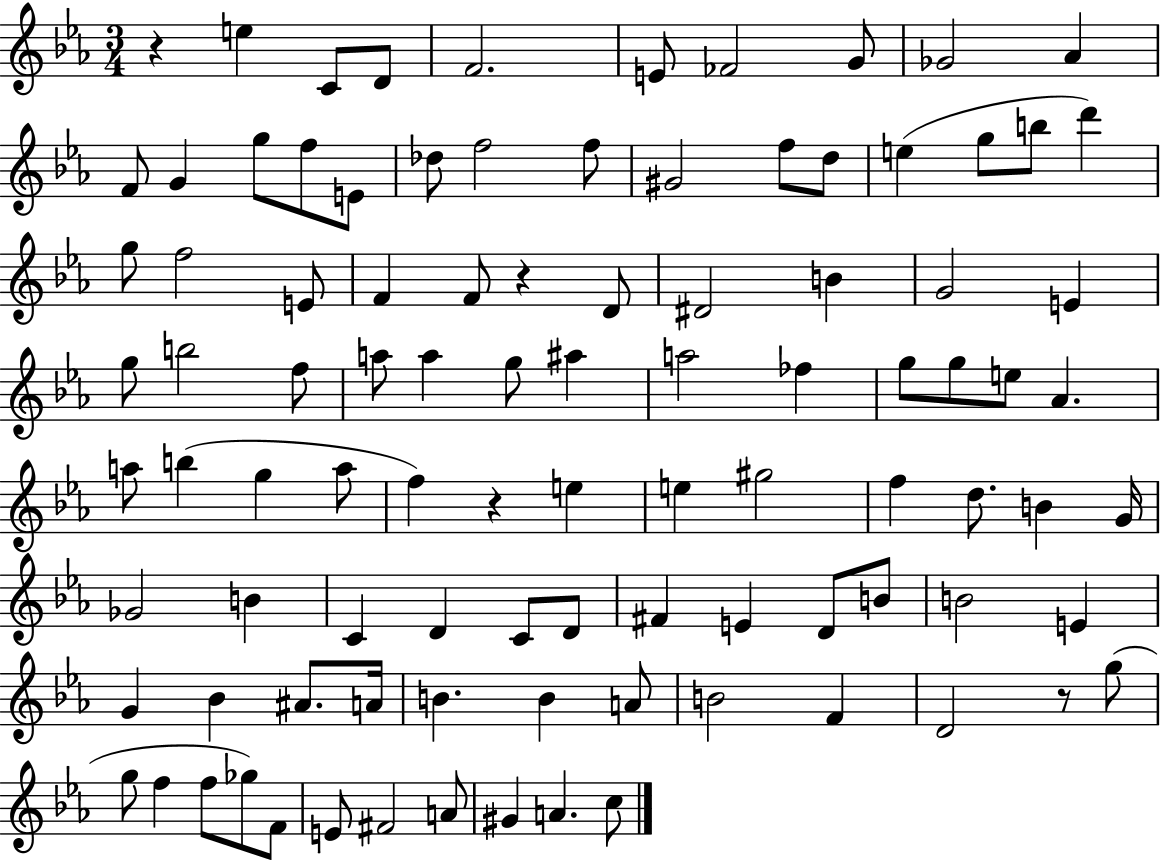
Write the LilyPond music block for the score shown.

{
  \clef treble
  \numericTimeSignature
  \time 3/4
  \key ees \major
  r4 e''4 c'8 d'8 | f'2. | e'8 fes'2 g'8 | ges'2 aes'4 | \break f'8 g'4 g''8 f''8 e'8 | des''8 f''2 f''8 | gis'2 f''8 d''8 | e''4( g''8 b''8 d'''4) | \break g''8 f''2 e'8 | f'4 f'8 r4 d'8 | dis'2 b'4 | g'2 e'4 | \break g''8 b''2 f''8 | a''8 a''4 g''8 ais''4 | a''2 fes''4 | g''8 g''8 e''8 aes'4. | \break a''8 b''4( g''4 a''8 | f''4) r4 e''4 | e''4 gis''2 | f''4 d''8. b'4 g'16 | \break ges'2 b'4 | c'4 d'4 c'8 d'8 | fis'4 e'4 d'8 b'8 | b'2 e'4 | \break g'4 bes'4 ais'8. a'16 | b'4. b'4 a'8 | b'2 f'4 | d'2 r8 g''8( | \break g''8 f''4 f''8 ges''8) f'8 | e'8 fis'2 a'8 | gis'4 a'4. c''8 | \bar "|."
}